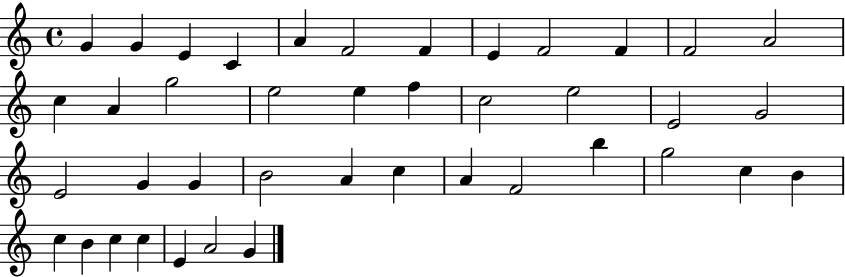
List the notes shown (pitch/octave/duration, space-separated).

G4/q G4/q E4/q C4/q A4/q F4/h F4/q E4/q F4/h F4/q F4/h A4/h C5/q A4/q G5/h E5/h E5/q F5/q C5/h E5/h E4/h G4/h E4/h G4/q G4/q B4/h A4/q C5/q A4/q F4/h B5/q G5/h C5/q B4/q C5/q B4/q C5/q C5/q E4/q A4/h G4/q